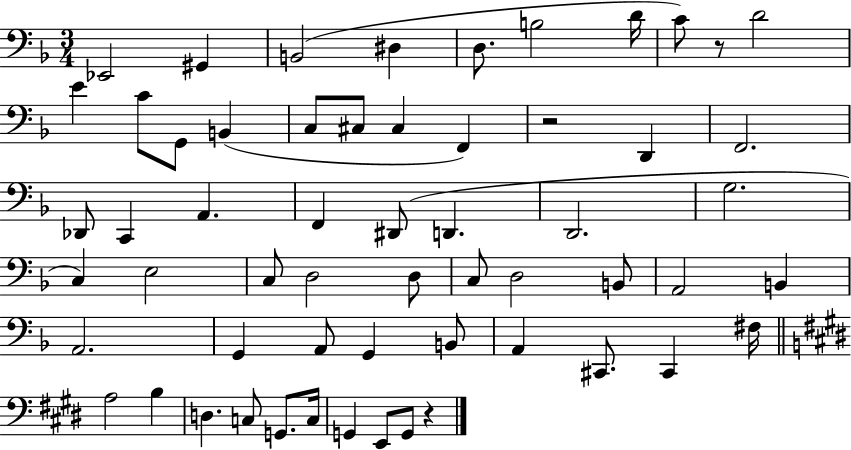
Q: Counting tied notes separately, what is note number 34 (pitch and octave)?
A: D3